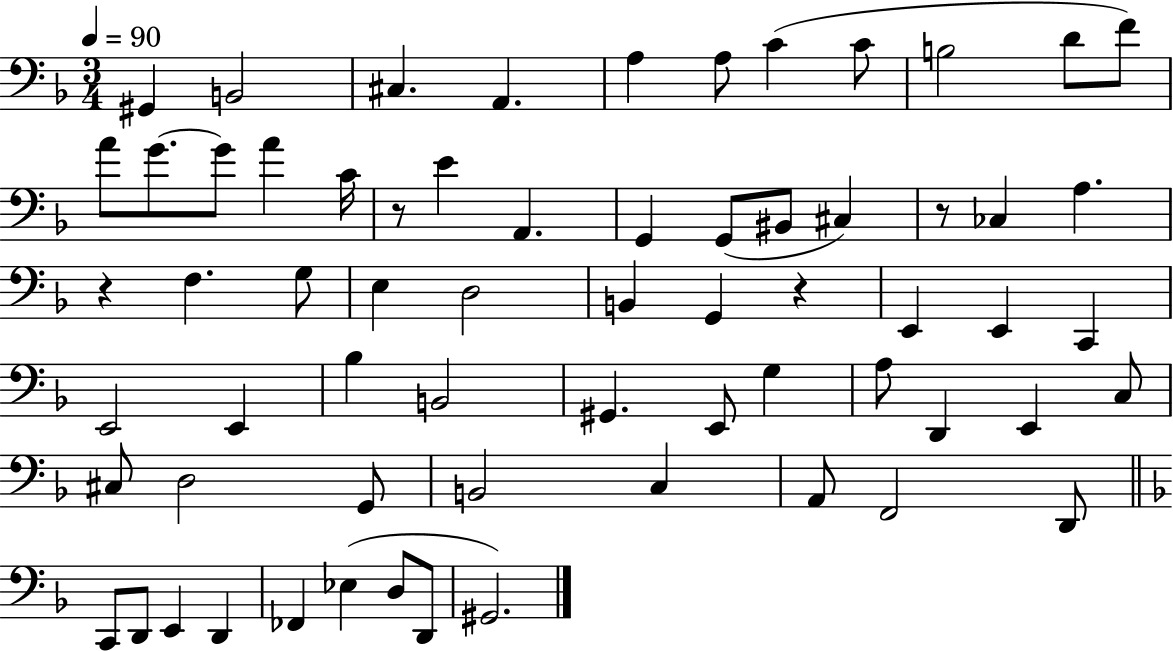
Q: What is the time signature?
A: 3/4